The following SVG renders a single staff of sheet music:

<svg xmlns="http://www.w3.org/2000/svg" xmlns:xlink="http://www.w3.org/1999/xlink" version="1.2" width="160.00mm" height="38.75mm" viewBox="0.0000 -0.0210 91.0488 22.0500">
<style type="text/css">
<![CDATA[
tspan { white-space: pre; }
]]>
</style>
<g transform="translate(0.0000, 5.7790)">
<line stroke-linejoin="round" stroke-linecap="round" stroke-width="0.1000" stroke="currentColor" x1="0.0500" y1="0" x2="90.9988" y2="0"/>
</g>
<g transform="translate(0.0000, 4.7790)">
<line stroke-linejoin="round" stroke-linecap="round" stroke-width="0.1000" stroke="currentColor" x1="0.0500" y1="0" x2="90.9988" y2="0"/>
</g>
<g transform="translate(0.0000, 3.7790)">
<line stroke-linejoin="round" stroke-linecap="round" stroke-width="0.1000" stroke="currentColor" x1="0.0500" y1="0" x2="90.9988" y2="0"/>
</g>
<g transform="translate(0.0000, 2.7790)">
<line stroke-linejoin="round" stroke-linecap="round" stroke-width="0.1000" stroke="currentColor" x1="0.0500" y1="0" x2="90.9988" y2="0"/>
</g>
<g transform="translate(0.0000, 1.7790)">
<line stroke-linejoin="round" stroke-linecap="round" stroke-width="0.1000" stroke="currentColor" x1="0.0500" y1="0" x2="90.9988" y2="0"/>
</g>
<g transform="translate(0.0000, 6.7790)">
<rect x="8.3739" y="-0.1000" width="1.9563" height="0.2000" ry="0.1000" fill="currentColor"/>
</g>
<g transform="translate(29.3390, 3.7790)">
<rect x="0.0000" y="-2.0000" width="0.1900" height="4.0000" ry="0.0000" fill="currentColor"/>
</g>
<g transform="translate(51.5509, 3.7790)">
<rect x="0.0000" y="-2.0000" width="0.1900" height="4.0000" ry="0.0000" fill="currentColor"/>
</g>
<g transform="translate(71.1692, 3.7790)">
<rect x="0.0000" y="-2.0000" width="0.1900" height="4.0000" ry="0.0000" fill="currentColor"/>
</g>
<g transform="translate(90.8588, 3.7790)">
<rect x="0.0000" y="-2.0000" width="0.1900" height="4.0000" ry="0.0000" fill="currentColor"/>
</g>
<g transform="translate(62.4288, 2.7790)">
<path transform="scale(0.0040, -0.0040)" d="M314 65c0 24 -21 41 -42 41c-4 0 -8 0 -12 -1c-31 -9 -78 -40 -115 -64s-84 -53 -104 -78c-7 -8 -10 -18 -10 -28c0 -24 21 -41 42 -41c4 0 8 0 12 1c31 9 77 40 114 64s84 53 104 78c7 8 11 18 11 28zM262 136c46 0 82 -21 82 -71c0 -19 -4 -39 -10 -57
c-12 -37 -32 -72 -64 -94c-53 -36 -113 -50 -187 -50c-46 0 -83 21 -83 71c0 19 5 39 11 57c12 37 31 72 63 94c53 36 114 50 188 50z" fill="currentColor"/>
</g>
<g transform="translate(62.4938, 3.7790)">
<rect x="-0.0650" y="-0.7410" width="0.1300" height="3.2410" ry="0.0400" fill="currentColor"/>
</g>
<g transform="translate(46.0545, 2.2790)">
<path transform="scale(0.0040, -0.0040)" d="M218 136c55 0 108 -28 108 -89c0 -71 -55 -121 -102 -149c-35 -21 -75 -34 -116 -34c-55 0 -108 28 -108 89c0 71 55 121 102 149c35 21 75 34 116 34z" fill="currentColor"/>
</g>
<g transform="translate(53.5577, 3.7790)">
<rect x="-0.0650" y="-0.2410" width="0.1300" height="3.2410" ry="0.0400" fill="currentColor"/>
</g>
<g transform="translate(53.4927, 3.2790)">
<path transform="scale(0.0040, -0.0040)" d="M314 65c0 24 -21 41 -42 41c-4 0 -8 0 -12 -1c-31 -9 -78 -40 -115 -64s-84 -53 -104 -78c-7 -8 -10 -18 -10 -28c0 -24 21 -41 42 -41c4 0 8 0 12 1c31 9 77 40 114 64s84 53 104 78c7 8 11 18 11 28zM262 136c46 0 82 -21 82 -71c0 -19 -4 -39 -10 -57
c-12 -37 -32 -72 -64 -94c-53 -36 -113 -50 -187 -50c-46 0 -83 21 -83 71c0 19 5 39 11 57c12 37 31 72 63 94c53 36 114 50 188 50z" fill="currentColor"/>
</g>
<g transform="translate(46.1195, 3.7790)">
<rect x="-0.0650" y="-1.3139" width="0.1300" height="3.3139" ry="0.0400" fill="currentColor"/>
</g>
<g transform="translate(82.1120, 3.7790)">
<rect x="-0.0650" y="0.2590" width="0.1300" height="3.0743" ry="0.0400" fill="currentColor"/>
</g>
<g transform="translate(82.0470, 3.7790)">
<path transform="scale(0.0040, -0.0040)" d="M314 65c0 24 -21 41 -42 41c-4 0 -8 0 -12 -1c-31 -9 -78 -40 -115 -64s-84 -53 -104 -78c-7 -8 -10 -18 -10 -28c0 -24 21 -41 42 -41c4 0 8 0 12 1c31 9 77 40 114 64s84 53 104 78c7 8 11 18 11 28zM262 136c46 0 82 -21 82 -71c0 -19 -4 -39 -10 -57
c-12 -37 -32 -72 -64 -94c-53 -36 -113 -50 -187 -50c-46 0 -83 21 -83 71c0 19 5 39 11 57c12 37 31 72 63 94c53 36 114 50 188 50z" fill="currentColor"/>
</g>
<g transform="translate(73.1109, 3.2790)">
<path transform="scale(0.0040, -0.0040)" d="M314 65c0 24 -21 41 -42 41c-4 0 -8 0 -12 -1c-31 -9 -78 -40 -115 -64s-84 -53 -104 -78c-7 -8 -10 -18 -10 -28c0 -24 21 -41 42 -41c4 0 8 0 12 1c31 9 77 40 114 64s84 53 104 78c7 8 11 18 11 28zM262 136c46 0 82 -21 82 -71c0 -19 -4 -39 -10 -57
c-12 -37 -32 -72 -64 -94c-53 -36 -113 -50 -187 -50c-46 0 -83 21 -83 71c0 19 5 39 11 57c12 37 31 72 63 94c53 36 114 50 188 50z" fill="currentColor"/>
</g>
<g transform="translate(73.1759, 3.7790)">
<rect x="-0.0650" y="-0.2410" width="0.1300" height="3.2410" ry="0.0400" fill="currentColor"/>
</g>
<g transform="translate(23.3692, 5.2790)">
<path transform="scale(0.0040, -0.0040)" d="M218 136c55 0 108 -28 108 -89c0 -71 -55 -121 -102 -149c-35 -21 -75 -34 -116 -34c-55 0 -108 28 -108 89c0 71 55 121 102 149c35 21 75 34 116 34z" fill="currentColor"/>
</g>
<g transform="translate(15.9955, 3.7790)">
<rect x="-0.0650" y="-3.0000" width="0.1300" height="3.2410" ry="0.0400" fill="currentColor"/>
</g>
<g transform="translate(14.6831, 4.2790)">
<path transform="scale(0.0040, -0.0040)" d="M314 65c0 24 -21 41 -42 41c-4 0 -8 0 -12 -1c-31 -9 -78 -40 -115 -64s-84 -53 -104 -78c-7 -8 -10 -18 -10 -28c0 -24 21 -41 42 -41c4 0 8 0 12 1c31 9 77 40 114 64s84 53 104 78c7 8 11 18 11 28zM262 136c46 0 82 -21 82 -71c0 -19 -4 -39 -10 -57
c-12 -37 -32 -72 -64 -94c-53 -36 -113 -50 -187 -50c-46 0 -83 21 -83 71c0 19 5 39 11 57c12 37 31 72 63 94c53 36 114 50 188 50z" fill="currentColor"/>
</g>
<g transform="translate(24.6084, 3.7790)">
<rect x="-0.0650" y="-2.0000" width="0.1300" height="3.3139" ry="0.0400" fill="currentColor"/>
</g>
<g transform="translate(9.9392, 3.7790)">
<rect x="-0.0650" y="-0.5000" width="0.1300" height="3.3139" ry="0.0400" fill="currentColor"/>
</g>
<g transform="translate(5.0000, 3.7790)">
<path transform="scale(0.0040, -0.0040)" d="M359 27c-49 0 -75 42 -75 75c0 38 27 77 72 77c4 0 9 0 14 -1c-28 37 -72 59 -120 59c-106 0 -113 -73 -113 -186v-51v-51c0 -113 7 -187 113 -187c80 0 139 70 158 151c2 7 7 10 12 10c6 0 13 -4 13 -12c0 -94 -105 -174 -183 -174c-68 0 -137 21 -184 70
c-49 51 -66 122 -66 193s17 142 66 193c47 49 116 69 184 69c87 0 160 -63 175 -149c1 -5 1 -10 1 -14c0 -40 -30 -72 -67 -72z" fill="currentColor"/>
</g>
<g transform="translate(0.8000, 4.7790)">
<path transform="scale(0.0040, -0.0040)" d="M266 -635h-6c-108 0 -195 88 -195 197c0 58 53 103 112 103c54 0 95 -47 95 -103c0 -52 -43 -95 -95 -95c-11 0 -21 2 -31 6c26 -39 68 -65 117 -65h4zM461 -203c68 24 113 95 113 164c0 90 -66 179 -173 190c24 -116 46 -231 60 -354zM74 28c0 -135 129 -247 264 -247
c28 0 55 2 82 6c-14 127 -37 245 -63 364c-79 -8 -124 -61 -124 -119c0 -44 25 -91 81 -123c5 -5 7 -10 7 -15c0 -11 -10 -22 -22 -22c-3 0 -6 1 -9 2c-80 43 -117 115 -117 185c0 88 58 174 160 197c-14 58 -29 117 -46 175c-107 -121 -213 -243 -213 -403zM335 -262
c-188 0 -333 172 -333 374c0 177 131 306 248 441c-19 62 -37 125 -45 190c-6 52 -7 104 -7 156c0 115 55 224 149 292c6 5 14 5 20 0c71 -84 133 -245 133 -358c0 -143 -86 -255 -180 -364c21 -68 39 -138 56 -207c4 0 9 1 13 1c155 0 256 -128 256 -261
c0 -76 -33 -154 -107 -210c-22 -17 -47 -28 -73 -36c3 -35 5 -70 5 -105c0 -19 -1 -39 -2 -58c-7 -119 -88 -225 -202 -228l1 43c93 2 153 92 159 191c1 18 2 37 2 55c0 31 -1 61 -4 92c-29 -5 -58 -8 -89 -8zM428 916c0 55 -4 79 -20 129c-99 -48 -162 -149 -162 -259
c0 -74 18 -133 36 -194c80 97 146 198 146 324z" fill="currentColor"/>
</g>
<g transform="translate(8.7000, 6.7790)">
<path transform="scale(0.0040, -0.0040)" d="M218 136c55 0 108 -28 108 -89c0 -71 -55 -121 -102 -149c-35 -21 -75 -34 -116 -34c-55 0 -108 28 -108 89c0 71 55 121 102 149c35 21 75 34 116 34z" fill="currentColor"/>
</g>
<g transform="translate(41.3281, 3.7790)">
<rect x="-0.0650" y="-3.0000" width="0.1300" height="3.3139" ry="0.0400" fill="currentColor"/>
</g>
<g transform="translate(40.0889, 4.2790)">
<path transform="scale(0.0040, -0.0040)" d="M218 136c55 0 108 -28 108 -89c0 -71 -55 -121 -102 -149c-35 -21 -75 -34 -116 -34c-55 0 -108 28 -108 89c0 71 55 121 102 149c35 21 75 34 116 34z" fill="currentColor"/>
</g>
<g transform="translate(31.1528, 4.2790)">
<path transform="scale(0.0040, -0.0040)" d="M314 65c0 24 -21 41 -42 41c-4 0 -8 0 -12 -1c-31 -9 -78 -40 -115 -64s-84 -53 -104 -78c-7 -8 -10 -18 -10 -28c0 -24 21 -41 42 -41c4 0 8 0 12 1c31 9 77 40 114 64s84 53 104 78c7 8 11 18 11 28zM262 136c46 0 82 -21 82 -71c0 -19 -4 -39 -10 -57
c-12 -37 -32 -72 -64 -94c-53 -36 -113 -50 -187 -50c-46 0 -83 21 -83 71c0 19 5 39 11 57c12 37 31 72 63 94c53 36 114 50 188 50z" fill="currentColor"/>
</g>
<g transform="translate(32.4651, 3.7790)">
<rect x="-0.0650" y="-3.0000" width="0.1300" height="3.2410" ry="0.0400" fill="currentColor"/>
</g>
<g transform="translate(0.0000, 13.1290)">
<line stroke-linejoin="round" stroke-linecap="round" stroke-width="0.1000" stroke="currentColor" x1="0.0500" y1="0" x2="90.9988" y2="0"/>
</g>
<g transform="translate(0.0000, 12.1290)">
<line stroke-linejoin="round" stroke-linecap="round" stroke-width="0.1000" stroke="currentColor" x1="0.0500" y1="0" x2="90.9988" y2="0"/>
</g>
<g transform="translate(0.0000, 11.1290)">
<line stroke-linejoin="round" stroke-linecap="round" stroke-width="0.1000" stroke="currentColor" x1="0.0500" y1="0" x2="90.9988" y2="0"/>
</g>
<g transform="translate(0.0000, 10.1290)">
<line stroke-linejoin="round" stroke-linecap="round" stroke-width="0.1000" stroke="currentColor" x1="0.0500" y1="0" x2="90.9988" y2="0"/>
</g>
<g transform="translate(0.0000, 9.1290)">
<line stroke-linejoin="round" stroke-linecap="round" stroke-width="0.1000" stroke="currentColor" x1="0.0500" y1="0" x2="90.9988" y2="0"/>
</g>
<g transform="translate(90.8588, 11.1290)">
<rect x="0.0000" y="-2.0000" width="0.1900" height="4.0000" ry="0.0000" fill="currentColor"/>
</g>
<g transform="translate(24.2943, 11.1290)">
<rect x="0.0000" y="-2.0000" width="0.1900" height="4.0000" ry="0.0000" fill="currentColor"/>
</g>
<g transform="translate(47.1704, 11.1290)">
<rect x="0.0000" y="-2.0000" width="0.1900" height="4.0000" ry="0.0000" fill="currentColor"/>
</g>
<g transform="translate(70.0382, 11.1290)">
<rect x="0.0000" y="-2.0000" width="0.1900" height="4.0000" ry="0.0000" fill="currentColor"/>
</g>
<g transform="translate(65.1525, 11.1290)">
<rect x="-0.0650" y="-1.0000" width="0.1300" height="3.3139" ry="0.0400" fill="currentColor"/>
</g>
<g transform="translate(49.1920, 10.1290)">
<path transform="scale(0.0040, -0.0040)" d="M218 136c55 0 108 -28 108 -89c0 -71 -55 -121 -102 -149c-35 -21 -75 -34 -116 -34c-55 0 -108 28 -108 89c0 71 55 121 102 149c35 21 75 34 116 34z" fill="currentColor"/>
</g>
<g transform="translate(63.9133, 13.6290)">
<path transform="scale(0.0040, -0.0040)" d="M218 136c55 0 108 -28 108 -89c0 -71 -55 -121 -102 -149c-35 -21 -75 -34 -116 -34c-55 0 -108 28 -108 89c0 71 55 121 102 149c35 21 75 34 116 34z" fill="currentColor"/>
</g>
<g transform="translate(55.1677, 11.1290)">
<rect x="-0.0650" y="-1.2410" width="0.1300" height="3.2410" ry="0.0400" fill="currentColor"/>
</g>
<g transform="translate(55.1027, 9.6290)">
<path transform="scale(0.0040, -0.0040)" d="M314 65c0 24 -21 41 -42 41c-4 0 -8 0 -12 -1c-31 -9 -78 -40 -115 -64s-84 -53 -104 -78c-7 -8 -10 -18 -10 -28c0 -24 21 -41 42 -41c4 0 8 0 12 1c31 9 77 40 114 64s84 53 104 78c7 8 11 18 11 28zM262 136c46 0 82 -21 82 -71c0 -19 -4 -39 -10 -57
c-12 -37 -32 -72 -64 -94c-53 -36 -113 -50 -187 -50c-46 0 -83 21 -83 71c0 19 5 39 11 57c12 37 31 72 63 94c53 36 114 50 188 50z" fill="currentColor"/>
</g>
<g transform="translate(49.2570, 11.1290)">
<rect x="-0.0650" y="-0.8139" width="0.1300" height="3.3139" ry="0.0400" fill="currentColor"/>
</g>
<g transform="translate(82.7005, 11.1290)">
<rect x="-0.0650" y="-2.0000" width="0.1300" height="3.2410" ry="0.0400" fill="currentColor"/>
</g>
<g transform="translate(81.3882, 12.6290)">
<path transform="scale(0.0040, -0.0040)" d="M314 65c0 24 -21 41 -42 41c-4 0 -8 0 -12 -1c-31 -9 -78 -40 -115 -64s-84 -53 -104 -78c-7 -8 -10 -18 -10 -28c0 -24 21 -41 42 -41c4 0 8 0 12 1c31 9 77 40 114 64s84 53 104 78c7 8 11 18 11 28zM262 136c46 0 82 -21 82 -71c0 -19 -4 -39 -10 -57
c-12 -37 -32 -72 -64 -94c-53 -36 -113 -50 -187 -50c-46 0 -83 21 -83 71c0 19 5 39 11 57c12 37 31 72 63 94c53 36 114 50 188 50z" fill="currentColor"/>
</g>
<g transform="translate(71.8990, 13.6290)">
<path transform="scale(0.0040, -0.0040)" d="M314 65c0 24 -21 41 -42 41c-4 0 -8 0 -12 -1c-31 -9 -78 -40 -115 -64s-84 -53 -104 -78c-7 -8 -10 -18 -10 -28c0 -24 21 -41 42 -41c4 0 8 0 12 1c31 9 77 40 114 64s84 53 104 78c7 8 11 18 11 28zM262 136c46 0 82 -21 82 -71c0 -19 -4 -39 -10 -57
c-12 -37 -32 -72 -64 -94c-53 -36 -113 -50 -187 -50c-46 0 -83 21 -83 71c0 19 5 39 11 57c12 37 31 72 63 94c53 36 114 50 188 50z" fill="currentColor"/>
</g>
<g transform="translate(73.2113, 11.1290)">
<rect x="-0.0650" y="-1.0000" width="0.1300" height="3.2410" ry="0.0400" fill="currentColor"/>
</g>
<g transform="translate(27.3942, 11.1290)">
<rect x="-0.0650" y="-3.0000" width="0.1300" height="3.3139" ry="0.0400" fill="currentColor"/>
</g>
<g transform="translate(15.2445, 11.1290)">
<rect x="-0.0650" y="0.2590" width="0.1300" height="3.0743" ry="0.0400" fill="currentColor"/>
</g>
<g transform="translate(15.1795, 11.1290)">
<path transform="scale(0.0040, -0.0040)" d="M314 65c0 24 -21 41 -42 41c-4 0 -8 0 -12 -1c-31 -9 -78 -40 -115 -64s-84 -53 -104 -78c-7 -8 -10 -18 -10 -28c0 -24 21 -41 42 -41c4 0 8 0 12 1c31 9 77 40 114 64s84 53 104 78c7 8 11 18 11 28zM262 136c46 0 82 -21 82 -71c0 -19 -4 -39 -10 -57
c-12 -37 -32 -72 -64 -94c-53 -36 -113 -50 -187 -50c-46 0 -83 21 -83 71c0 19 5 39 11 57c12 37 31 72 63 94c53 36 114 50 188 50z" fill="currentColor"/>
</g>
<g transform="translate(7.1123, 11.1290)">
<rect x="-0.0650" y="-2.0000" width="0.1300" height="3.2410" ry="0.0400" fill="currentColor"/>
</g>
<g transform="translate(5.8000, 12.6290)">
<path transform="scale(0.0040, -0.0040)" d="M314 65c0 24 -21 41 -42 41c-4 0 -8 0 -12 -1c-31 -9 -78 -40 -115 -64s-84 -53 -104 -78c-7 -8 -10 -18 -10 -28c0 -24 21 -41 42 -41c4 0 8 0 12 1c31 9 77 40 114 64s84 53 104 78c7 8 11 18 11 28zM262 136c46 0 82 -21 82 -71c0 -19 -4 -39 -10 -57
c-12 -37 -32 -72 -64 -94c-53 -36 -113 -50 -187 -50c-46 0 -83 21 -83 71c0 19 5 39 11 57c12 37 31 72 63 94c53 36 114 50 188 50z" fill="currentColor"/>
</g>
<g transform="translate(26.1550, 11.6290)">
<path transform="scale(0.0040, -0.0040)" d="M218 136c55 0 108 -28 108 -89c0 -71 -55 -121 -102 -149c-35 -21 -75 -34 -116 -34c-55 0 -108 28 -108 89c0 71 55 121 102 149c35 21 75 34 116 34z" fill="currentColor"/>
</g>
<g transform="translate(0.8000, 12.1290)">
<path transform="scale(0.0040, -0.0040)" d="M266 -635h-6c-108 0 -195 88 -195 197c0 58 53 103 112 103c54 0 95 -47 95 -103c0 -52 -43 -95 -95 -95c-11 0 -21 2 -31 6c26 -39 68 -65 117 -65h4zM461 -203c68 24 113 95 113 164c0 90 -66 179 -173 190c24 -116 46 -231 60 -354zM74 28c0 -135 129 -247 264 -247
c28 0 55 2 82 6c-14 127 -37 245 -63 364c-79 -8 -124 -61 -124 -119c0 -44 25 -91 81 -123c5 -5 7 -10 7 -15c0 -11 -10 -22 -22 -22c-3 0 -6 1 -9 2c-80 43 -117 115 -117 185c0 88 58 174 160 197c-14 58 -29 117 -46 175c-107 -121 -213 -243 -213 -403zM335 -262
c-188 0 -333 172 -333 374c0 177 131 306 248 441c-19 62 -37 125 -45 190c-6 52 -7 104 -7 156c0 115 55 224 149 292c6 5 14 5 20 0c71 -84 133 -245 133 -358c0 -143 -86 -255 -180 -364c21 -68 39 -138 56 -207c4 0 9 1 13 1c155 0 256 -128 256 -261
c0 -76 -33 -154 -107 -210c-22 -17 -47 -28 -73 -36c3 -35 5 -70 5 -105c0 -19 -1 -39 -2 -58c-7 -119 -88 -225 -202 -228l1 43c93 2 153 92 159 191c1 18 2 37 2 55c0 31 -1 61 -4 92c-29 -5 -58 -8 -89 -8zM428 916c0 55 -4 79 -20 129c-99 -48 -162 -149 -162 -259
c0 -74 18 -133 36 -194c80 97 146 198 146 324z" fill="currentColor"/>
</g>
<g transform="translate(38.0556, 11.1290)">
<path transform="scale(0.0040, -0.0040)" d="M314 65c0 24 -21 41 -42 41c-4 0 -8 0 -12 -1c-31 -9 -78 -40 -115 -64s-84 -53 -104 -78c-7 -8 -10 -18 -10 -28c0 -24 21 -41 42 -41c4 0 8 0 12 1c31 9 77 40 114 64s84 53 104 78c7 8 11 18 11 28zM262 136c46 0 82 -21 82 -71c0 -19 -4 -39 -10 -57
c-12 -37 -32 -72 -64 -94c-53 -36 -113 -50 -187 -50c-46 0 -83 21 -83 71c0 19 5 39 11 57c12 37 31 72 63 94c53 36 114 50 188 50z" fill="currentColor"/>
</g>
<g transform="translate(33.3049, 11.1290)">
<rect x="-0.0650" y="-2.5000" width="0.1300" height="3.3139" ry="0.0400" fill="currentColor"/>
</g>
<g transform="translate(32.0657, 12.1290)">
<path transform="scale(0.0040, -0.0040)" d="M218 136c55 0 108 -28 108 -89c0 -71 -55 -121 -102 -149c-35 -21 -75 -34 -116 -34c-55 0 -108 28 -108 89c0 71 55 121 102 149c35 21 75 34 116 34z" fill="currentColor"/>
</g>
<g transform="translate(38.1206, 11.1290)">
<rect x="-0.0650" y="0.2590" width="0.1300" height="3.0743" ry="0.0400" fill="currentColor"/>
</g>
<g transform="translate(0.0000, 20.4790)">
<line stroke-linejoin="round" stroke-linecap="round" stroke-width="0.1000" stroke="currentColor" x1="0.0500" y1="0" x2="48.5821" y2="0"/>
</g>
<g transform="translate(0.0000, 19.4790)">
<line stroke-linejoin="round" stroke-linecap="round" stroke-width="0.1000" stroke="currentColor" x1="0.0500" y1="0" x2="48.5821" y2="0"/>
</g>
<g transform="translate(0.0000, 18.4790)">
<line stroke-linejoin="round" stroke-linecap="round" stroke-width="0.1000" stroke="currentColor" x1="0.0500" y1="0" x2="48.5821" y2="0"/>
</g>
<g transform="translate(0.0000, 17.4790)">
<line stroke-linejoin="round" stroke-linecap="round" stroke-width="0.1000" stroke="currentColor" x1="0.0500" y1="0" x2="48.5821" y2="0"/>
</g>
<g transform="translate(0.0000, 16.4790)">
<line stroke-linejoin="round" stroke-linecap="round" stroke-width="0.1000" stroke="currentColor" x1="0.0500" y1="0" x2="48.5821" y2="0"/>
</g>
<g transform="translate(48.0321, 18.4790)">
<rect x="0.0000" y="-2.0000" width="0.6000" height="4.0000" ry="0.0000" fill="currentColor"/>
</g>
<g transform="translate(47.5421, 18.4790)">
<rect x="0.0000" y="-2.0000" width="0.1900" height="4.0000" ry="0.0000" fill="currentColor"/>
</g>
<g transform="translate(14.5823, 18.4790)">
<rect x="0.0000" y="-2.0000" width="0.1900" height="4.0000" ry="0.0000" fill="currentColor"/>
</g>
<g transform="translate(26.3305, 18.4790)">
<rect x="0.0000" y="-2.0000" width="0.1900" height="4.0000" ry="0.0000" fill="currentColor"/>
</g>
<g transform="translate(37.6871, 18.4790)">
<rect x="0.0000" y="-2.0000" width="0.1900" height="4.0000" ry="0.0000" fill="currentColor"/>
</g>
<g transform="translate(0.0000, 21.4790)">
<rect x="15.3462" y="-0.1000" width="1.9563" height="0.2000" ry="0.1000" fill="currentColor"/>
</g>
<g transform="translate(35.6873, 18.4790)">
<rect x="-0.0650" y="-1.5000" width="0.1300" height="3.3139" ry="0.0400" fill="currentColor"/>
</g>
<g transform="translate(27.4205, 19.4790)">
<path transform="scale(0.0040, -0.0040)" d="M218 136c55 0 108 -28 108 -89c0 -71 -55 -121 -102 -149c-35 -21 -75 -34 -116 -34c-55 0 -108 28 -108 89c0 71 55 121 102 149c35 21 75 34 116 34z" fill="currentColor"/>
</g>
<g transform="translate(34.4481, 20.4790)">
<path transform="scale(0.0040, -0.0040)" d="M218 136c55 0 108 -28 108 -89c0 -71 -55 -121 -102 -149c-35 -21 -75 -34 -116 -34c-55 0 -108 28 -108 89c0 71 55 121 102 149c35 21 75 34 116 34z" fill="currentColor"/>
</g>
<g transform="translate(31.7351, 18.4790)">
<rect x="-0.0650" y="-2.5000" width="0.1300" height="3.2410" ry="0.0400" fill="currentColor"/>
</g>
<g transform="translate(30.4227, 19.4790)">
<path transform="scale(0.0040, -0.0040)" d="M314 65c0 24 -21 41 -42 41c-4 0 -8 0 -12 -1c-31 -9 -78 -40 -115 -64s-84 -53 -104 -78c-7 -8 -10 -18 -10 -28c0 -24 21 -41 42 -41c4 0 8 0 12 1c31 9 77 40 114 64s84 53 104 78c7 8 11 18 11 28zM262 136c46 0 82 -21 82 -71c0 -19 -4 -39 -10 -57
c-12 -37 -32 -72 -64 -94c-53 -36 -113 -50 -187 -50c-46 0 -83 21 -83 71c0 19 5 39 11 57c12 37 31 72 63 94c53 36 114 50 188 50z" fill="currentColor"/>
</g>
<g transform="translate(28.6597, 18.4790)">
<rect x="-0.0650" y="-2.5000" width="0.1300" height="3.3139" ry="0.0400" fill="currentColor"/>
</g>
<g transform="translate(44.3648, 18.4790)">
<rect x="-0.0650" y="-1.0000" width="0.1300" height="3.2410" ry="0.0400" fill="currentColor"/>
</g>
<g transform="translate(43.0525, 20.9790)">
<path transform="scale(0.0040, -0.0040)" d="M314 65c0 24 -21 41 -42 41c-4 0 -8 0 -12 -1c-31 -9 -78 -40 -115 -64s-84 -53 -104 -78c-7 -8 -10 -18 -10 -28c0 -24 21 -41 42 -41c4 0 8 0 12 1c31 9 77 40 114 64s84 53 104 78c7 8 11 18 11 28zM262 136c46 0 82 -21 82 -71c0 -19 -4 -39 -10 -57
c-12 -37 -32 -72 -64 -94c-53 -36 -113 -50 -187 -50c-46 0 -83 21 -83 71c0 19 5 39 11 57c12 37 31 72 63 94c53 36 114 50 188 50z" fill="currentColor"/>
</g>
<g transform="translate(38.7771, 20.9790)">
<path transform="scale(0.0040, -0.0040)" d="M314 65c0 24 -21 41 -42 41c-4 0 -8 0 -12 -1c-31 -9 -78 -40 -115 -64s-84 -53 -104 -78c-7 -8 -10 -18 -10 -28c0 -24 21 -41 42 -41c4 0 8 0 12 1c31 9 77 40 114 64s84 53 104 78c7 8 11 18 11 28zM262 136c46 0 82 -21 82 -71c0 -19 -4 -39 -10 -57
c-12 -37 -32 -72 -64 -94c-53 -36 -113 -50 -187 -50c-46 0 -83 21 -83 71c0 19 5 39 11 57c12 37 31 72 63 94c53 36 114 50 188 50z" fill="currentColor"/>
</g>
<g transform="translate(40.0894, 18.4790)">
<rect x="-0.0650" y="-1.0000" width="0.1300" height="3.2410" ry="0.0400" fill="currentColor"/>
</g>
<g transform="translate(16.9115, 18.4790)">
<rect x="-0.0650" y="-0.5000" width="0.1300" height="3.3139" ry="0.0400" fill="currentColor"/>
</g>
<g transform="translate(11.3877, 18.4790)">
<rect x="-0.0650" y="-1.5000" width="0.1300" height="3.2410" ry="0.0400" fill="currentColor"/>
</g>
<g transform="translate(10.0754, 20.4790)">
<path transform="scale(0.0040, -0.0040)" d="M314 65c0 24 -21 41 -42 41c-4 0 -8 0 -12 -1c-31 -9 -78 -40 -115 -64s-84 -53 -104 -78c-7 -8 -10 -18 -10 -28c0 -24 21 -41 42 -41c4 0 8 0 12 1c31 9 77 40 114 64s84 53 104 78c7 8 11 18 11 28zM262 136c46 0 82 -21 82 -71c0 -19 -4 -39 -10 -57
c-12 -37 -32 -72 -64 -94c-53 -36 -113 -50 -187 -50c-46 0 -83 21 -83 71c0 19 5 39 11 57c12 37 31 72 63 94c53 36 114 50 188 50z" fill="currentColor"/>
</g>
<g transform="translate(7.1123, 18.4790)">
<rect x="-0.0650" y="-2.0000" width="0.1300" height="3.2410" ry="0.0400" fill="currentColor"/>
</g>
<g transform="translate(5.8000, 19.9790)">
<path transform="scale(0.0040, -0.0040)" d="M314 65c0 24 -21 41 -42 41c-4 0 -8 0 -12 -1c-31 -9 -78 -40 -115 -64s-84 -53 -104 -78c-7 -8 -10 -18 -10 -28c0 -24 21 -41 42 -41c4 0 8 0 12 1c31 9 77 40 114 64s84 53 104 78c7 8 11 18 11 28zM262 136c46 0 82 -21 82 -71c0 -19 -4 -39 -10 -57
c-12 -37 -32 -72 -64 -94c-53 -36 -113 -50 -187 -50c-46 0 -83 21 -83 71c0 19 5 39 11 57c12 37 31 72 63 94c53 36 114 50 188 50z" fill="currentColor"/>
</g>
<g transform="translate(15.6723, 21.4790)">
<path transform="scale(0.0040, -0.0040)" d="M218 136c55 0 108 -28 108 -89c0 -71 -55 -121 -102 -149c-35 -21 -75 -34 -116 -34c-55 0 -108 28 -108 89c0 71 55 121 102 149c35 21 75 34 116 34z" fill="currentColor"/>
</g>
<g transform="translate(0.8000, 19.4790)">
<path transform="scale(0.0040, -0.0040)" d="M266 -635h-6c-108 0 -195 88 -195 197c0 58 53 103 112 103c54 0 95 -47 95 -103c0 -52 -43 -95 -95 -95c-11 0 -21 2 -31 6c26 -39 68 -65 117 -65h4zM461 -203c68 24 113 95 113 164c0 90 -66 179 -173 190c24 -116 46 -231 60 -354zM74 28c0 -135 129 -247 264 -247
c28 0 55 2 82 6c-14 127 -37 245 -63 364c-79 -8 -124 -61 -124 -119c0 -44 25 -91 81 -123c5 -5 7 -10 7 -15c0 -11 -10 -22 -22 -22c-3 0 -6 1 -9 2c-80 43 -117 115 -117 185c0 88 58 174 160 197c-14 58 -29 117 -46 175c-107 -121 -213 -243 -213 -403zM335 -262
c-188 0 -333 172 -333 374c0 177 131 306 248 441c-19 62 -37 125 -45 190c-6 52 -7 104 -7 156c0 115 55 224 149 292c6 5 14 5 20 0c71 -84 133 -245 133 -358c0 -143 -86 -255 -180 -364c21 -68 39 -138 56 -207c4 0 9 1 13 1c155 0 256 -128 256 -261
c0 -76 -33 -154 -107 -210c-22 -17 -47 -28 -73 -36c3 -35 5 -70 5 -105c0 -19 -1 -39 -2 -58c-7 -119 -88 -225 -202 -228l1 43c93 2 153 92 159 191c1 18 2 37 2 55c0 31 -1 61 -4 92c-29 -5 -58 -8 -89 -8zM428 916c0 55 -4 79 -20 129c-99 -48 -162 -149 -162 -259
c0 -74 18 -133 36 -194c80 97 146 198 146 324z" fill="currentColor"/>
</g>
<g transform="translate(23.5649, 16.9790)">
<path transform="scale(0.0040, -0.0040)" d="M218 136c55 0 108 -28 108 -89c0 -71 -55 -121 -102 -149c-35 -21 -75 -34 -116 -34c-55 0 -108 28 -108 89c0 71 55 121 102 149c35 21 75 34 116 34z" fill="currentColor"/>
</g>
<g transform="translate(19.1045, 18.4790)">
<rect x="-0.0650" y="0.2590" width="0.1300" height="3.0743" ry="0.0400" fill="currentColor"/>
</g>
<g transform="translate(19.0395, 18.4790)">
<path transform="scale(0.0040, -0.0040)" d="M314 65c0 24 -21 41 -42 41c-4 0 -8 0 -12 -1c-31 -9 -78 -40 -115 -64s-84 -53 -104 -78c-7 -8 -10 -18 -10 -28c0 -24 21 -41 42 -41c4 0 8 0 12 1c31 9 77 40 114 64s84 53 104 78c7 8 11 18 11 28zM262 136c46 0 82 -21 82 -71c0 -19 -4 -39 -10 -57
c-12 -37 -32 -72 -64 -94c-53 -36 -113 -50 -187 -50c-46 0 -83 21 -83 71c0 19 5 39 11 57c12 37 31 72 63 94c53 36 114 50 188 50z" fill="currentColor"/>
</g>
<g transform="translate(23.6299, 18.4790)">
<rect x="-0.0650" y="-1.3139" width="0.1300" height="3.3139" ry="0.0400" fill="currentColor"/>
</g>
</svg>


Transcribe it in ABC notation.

X:1
T:
M:C
L:1/8
K:C
C2 A4 F2 | A4 A2 e2 | c4 d4 | c4 B4 |
F4 B4 | A2 G2 B4 | d2 e4 D2 | D4 F4 |
F4 E4 | C2 B4 e2 | G2 G4 E2 | D4 D4 |]